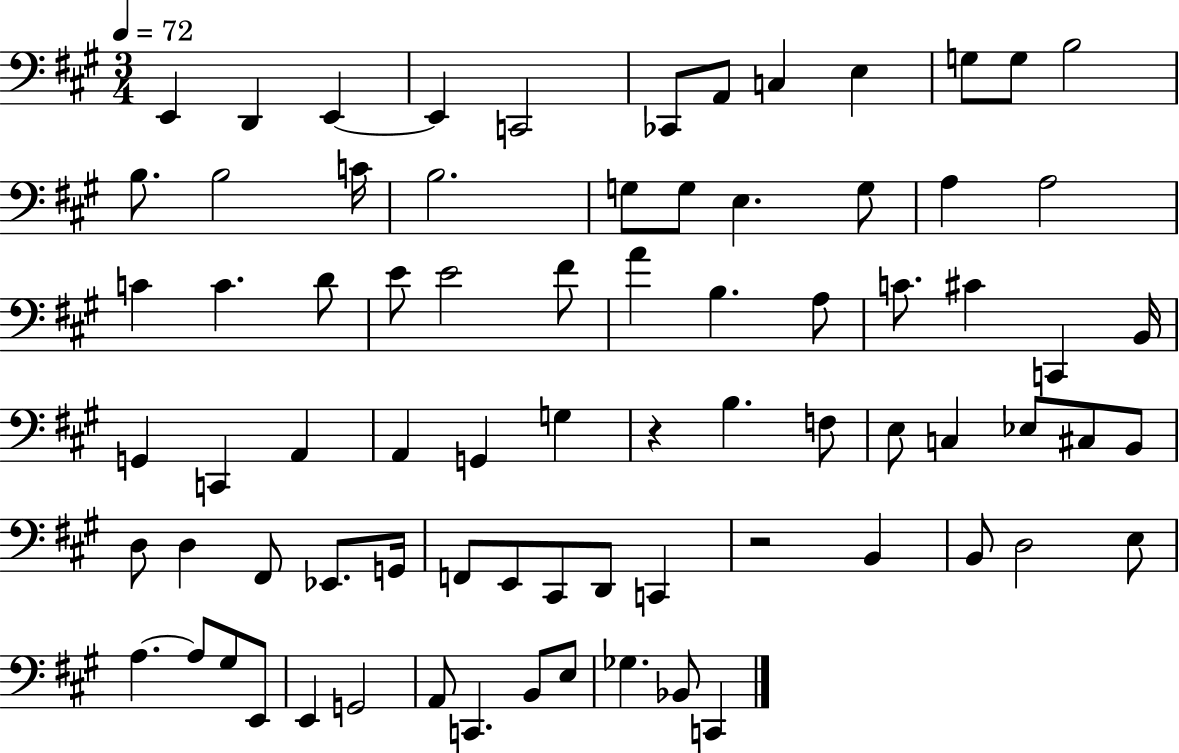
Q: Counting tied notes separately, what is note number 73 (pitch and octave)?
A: Gb3